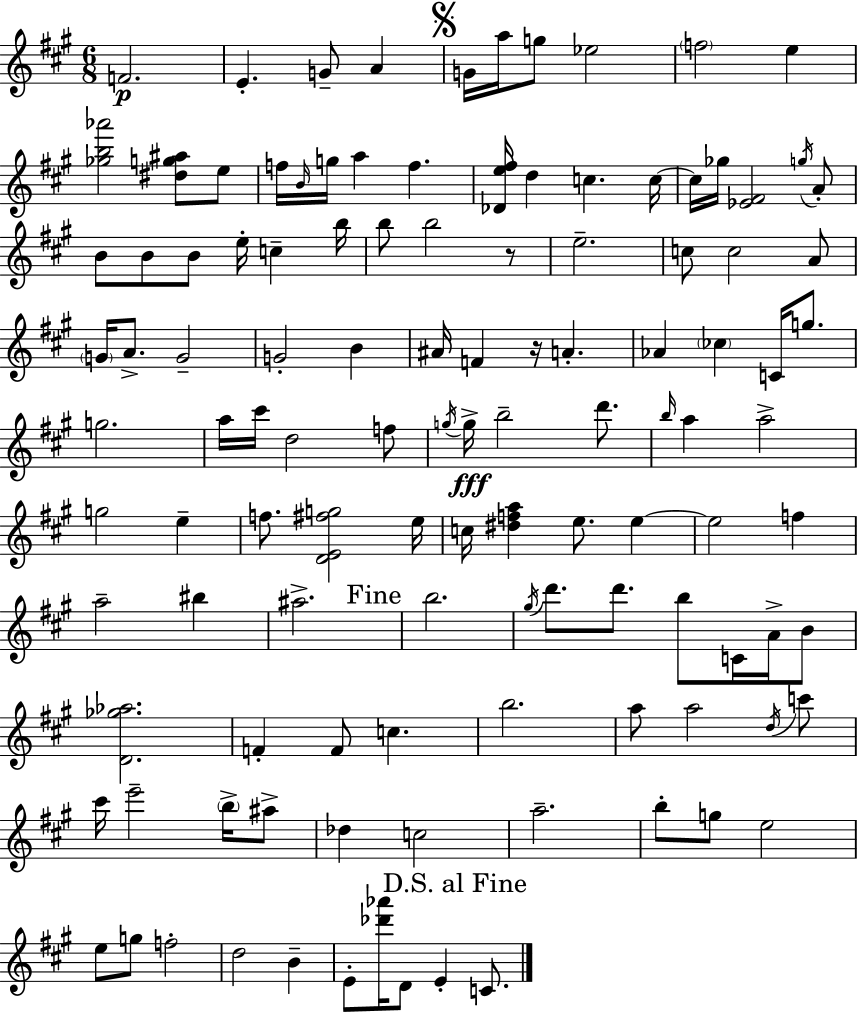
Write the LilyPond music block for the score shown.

{
  \clef treble
  \numericTimeSignature
  \time 6/8
  \key a \major
  f'2.\p | e'4.-. g'8-- a'4 | \mark \markup { \musicglyph "scripts.segno" } g'16 a''16 g''8 ees''2 | \parenthesize f''2 e''4 | \break <ges'' b'' aes'''>2 <dis'' g'' ais''>8 e''8 | f''16 \grace { b'16 } g''16 a''4 f''4. | <des' e'' fis''>16 d''4 c''4. c''16~ | c''16 ges''16 <ees' fis'>2 \acciaccatura { g''16 } a'8-. | \break b'8 b'8 b'8 e''16-. c''4-- b''16 | b''8 b''2 r8 | e''2.-- | c''8 c''2 a'8 | \break \parenthesize g'16 a'8.-> g'2-- | g'2-. b'4 | ais'16 f'4 r16 a'4.-. | aes'4 \parenthesize ces''4 c'16 g''8. | \break g''2. | a''16 cis'''16 d''2 f''8 | \acciaccatura { g''16 }\fff g''16-> b''2-- d'''8. | \grace { b''16 } a''4 a''2-> | \break g''2 e''4-- | f''8. <d' e' fis'' g''>2 e''16 | c''16 <dis'' f'' a''>4 e''8. e''4~ | e''2 f''4 | \break a''2-- bis''4 | ais''2.-> | \once \override Score.RehearsalMark.break-visibility = #begin-of-line-invisible \once \override Score.RehearsalMark.self-alignment-X = #RIGHT \mark "Fine" b''2. | \acciaccatura { gis''16 } d'''8. d'''8. b''8 c'16 a'16-> b'8 | \break <d' ges'' aes''>2. | f'4-. f'8 c''4. | b''2. | a''8 a''2 \acciaccatura { d''16 } c'''8 | \break cis'''16 e'''2-- \parenthesize b''16-> ais''8-> | des''4 c''2 | a''2.-- | b''8-. g''8 e''2 | \break e''8 g''8 f''2-. | d''2 b'4-- | e'8-. <des''' aes'''>16 d'8 e'4-. c'8. | \once \override Score.RehearsalMark.break-visibility = #begin-of-line-invisible \once \override Score.RehearsalMark.self-alignment-X = #RIGHT \mark "D.S. al Fine" \bar "|."
}